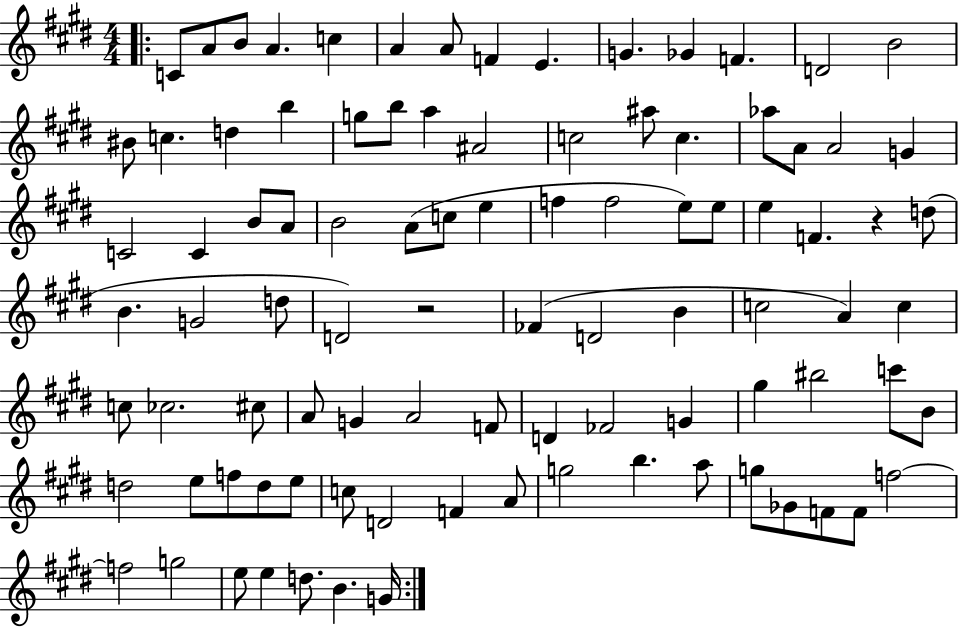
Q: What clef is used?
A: treble